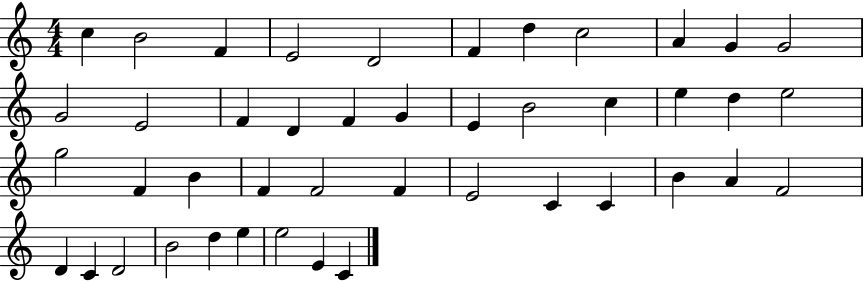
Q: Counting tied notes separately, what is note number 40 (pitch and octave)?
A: D5